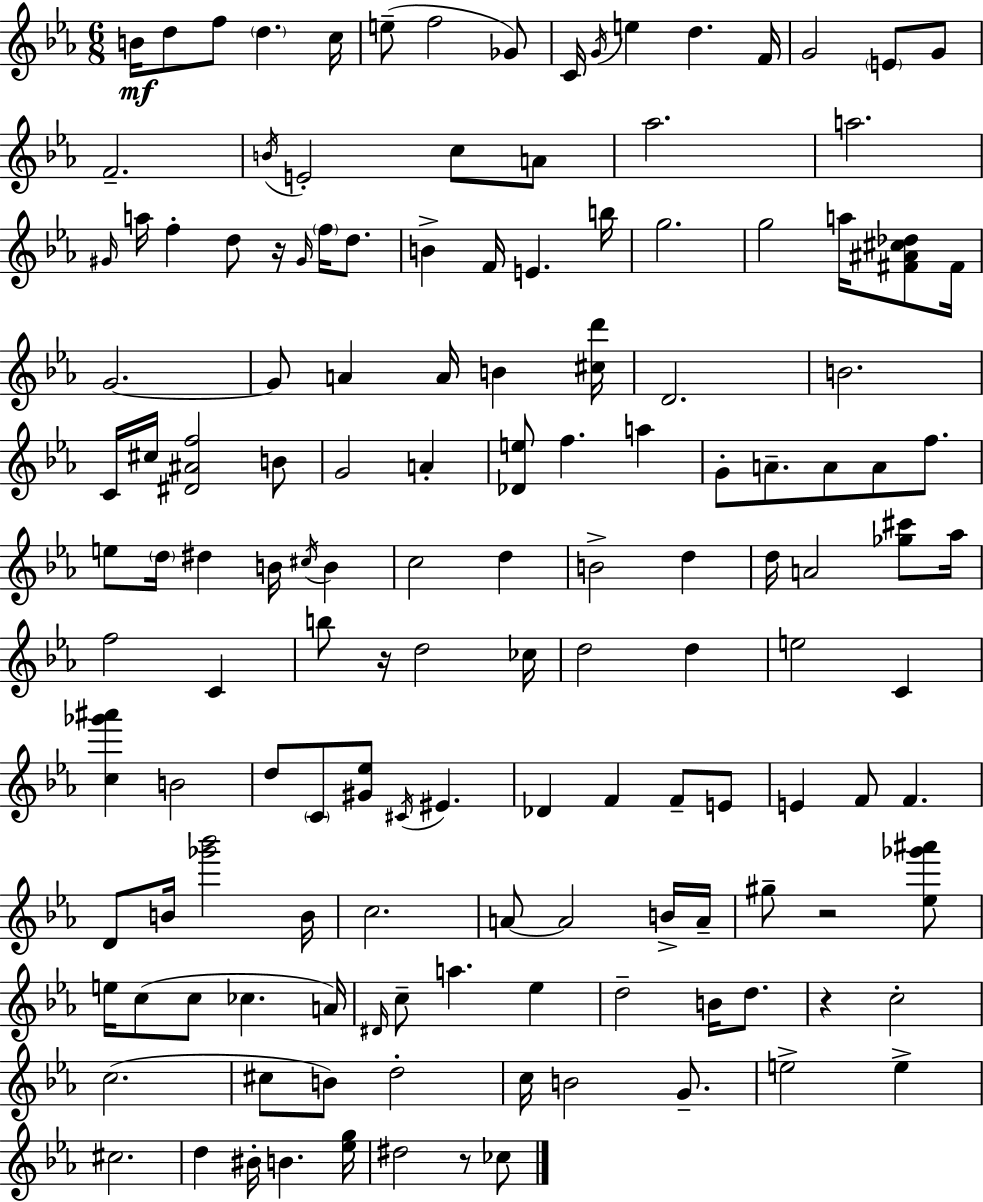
X:1
T:
M:6/8
L:1/8
K:Cm
!mf!=B/2 d f d3 c/2 | (!tenuto!=e f4 _G) | C/2 {/G/2} =e2 d3 F/2 | G4 =E G |
!tenuto!F6 | {/=B/2} .=E4 c =A | a6 | =a6 |
{^G/2} =a/2 .f2 d z/2 {^G/2} f/2 d3/2 | !accent!=B2 F/2 =E3 =b/2 | g6 | g4 =a/2 [^F^A^c_d] ^F/2 |
G6- | G =A2 =A/2 =B2 [^cd']/2 | D6 | =B6 |
C/2 ^c/2 [^D^Af]4 =B | G4 .=A2 | [_D=e] f3 =a2 | .G !tenuto!=A3/2 =A =A f3/2 |
=e d/2 ^d2 =B/2 {/^c/2} =B2 | c4 d2 | !accent!=B4 d2 | d/2 =A4 [_g^c'] _a/2 |
f4 C2 | =b z/2 d4 _c/2 | d4 d2 | =e4 C2 |
[c_g'^a']2 =B4 | d C [^Ge] {/^C/2} ^E3 | _D2 F2 !tenuto!F =E | =E2 F F3 |
D =B/2 [_g'_b']4 =B/2 | c6 | =A- =A4 !accent!=B/2 !tenuto!=A/2 | !tenuto!^g z4 [e_g'^a'] |
=e/2 (c c _c3 =A/2) | {^D/2} !tenuto!c =a3 e2 | !tenuto!d4 =B/2 d3/2 | z2 .c4 |
(c6 | ^c =B) .d4 | c/2 =B4 !tenuto!G3/2 | !accent!=e4 !accent!=e2 |
^c6 | d2 .^B/2 =B3 [eg]/2 | ^d4 z _c |]